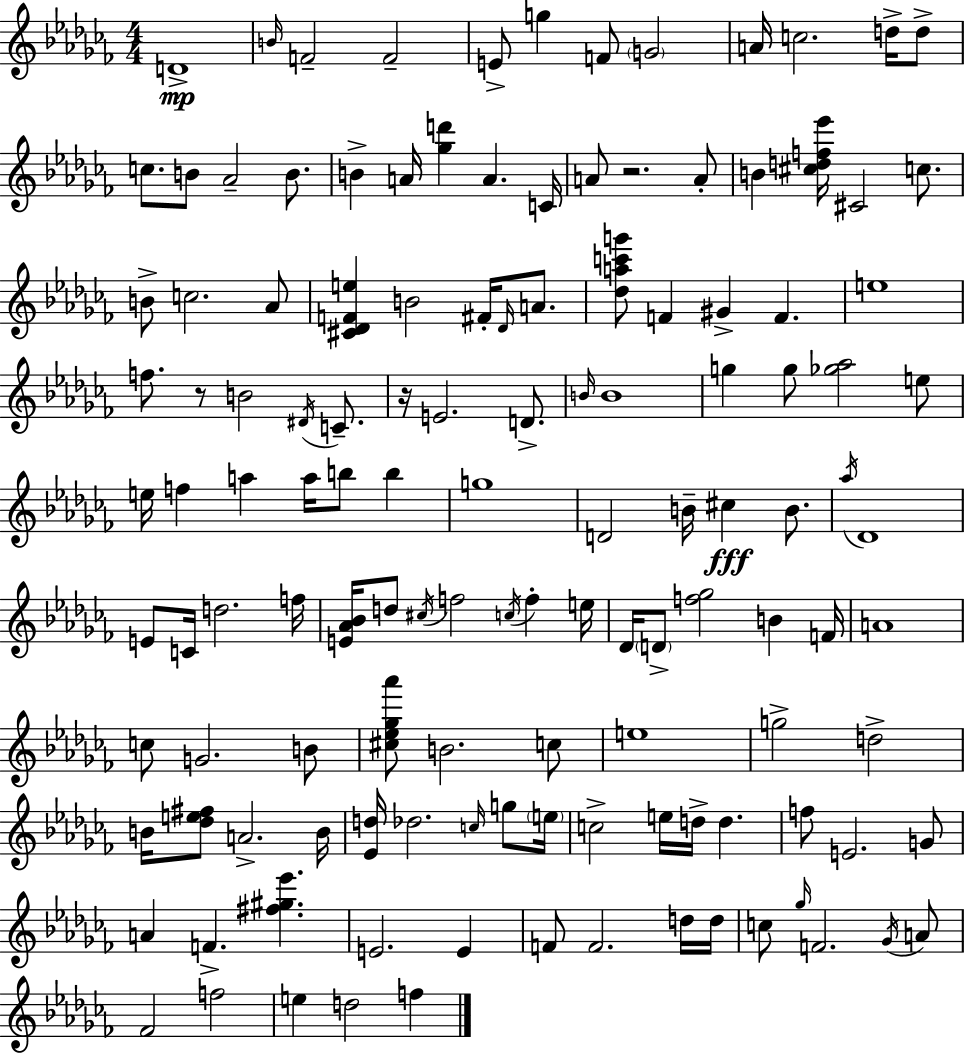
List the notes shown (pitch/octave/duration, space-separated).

D4/w {B4/s} F4/h F4/h E4/e G5/q F4/e G4/h A4/s C5/h. D5/s D5/e C5/e. B4/e Ab4/h B4/e. B4/q A4/s [Gb5,D6]/q A4/q. C4/s A4/e R/h. A4/e B4/q [C#5,D5,F5,Eb6]/s C#4/h C5/e. B4/e C5/h. Ab4/e [C#4,Db4,F4,E5]/q B4/h F#4/s {Db4/s} A4/e. [Db5,A5,C6,G6]/e F4/q G#4/q F4/q. E5/w F5/e. R/e B4/h {D#4/s} C4/e. R/s E4/h. D4/e. {B4/s} B4/w G5/q G5/e [Gb5,Ab5]/h E5/e E5/s F5/q A5/q A5/s B5/e B5/q G5/w D4/h B4/s C#5/q B4/e. {Ab5/s} Db4/w E4/e C4/s D5/h. F5/s [E4,Ab4,Bb4]/s D5/e {C#5/s} F5/h {C5/s} F5/q E5/s Db4/s D4/e [F5,Gb5]/h B4/q F4/s A4/w C5/e G4/h. B4/e [C#5,Eb5,Gb5,Ab6]/e B4/h. C5/e E5/w G5/h D5/h B4/s [Db5,E5,F#5]/e A4/h. B4/s [Eb4,D5]/s Db5/h. {C5/s} G5/e E5/s C5/h E5/s D5/s D5/q. F5/e E4/h. G4/e A4/q F4/q. [F#5,G#5,Eb6]/q. E4/h. E4/q F4/e F4/h. D5/s D5/s C5/e {Gb5/s} F4/h. {Gb4/s} A4/e Fb4/h F5/h E5/q D5/h F5/q